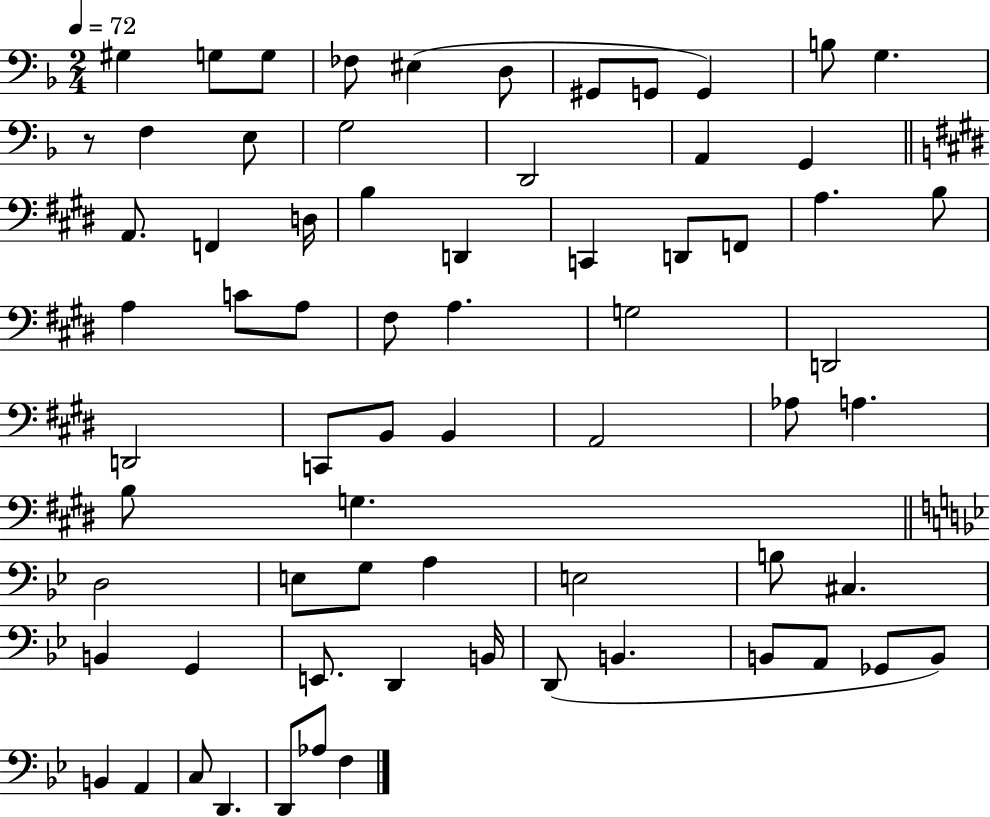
X:1
T:
M:2/4
L:1/8
Q:1/4=72
K:F clef=bass
^G,2 =G, =G, | _F, (^E,2 D, | ^G,, =G,, =G,,2) | =B, G,3 |
z F,2 E, | G,4 | D,,4 | A,,2 G,,2 ||
K:E clef=bass
A,,3/2 =F,,2 =D,/2 | B,2 =D,,2 | =C,,2 =D,, =F,, | A,3 B, |
A,2 =C A, | F, A,3 | =G,4 | =D,,4 |
=D,,4 | =C,, B,, B,,2 | A,,4 | _A, =A,3 |
B, =G,3 ||
K:Gm clef=bass
D,4 | =E, G, A,2 | =E,4 | =B, ^C,3 |
=B,,2 G,,2 | =E,,3/2 D,,2 =B,,/2 | (D,, =B,,3 | =B,, A,, _G,, =B,,) |
=B,,2 A,,2 | C, D,,3 | D,, _A, F,2 |]